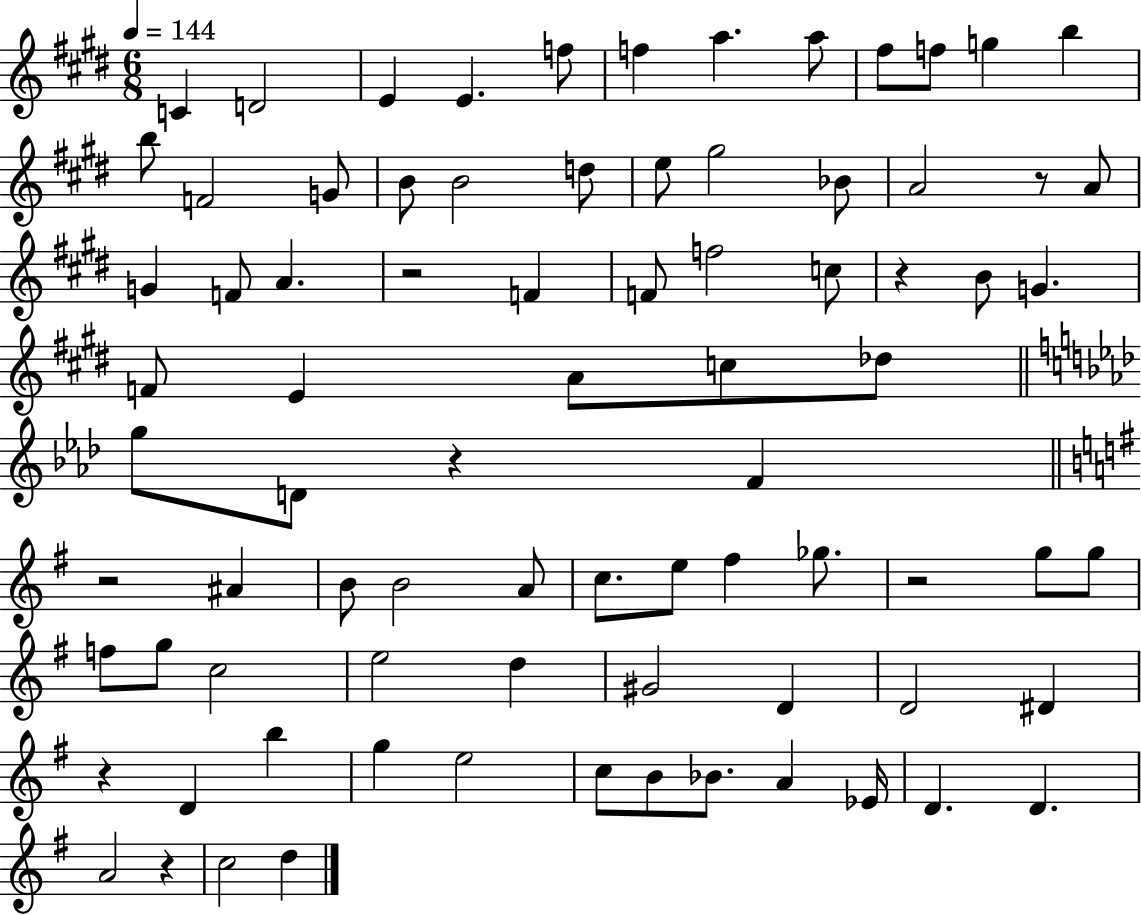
C4/q D4/h E4/q E4/q. F5/e F5/q A5/q. A5/e F#5/e F5/e G5/q B5/q B5/e F4/h G4/e B4/e B4/h D5/e E5/e G#5/h Bb4/e A4/h R/e A4/e G4/q F4/e A4/q. R/h F4/q F4/e F5/h C5/e R/q B4/e G4/q. F4/e E4/q A4/e C5/e Db5/e G5/e D4/e R/q F4/q R/h A#4/q B4/e B4/h A4/e C5/e. E5/e F#5/q Gb5/e. R/h G5/e G5/e F5/e G5/e C5/h E5/h D5/q G#4/h D4/q D4/h D#4/q R/q D4/q B5/q G5/q E5/h C5/e B4/e Bb4/e. A4/q Eb4/s D4/q. D4/q. A4/h R/q C5/h D5/q